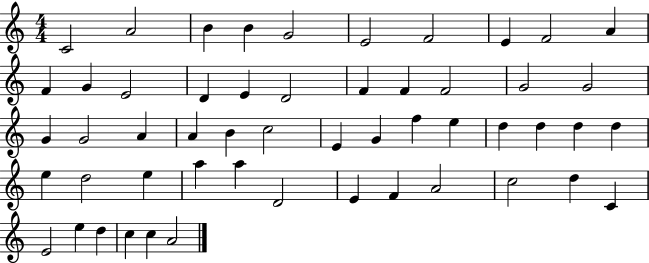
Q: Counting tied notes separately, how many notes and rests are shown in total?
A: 53